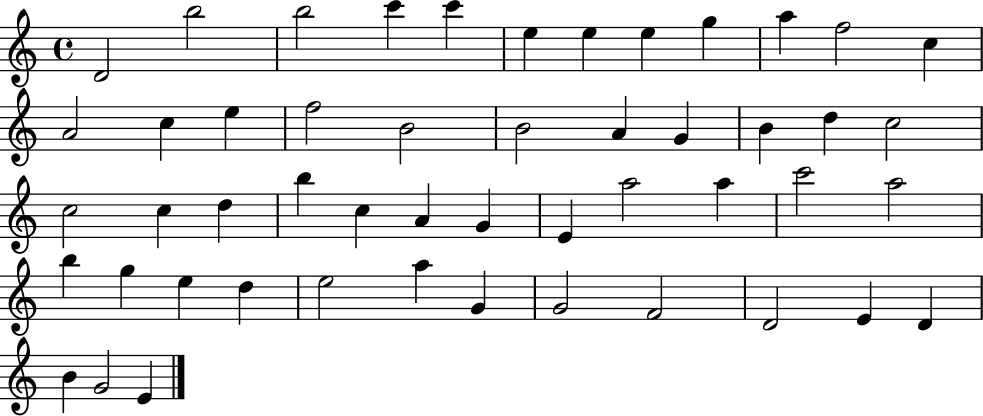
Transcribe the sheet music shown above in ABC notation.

X:1
T:
M:C
L:1/8
K:C
D4 b4 | b4 c'2 c'2 | e2 e2 e2 g2 | a2 f4 c2 |
A4 c2 e2 | f4 B4 | B4 A2 G2 | B2 d2 c4 |
c4 c2 d2 | b2 c2 A2 G2 | E2 a4 a2 | c'4 a4 |
b2 g2 e2 d2 | e4 a2 G2 | G4 F4 | D4 E2 D2 |
B2 G4 E2 |]